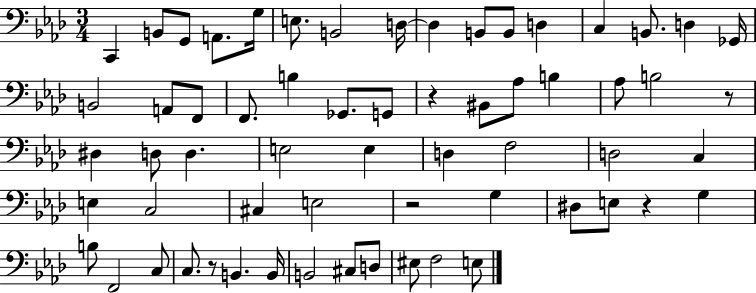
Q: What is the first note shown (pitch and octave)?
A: C2